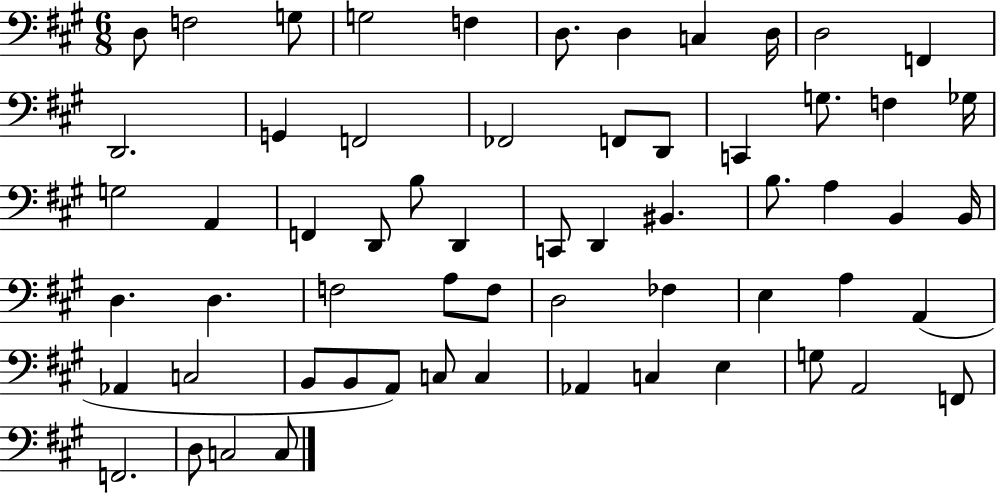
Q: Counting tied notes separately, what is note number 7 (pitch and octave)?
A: D3